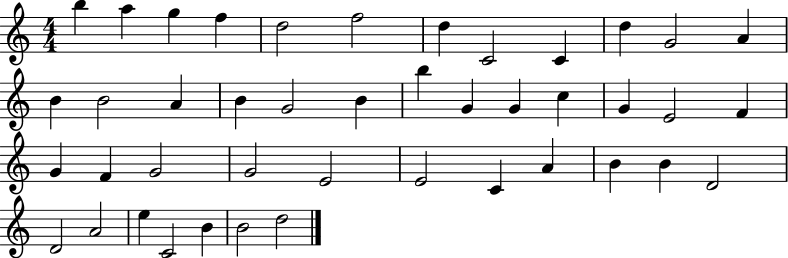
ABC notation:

X:1
T:
M:4/4
L:1/8
K:C
b2 a2 g2 f2 | d4 f4 | d2 C4 C2 | d2 G4 A2 |
B2 B4 A2 | B2 G4 B2 | b2 G2 G2 c2 | G2 E4 F2 |
G2 F2 G4 | G4 E4 | E4 C2 A2 | B2 B2 D4 |
D4 A4 | e2 C4 B2 | B4 d4 |]